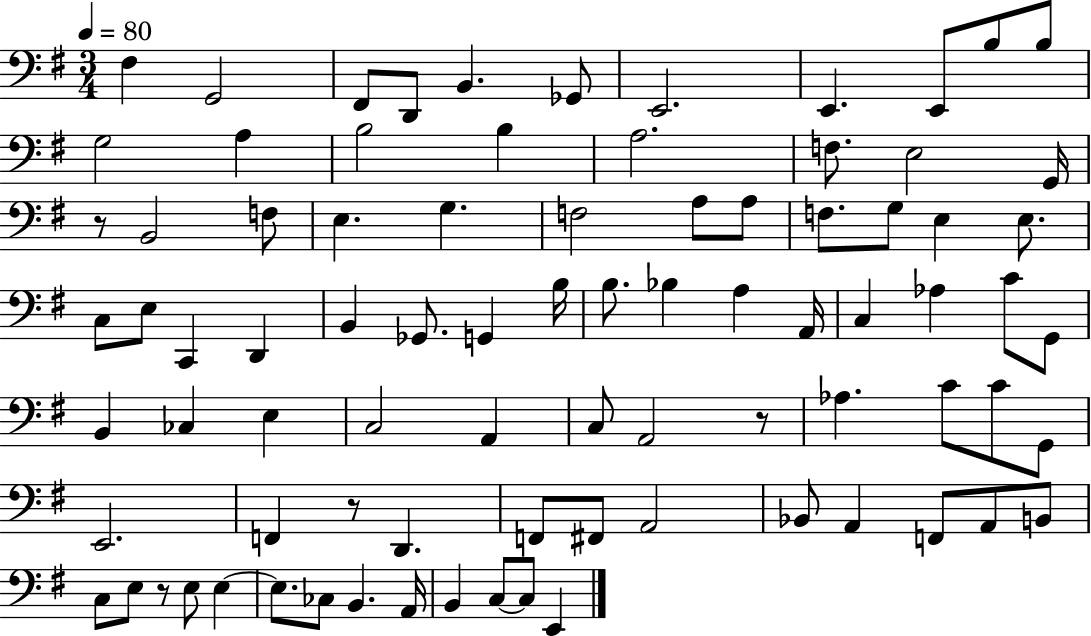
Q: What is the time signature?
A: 3/4